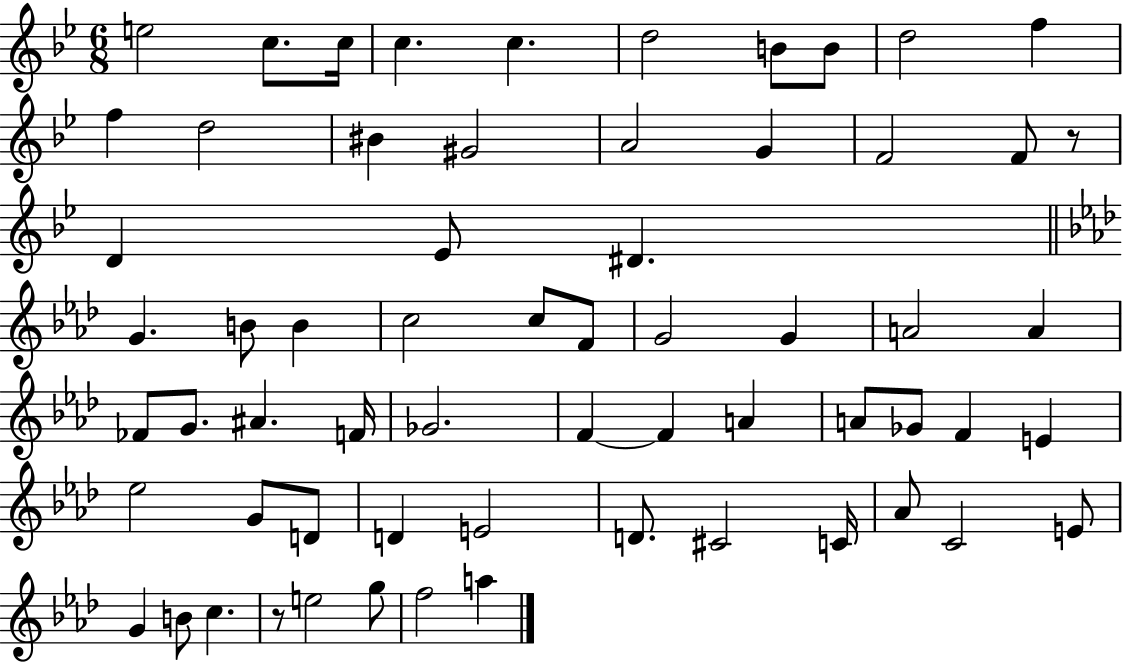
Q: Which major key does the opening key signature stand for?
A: Bb major